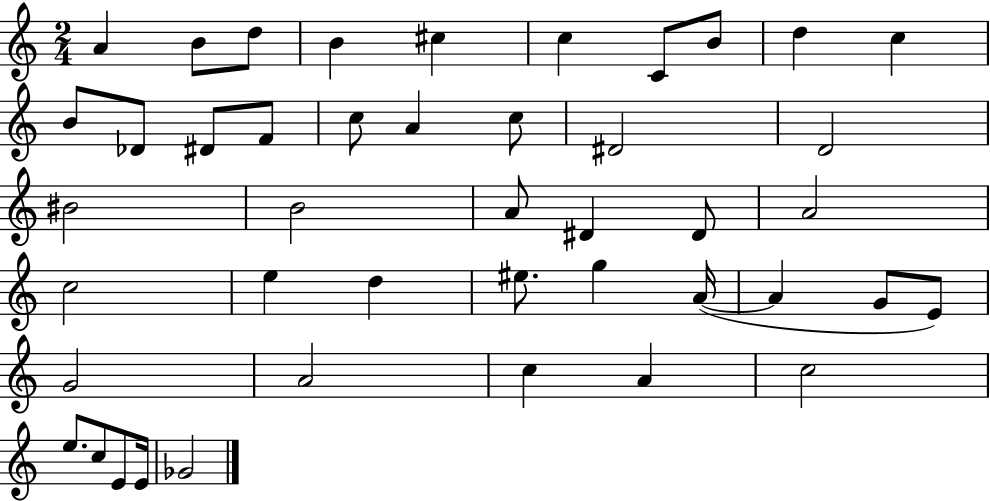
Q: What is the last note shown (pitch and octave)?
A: Gb4